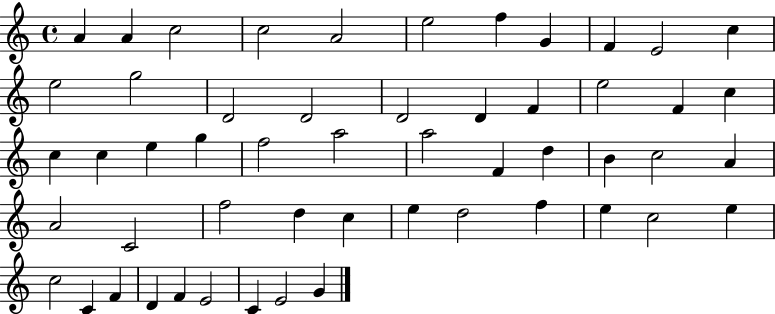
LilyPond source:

{
  \clef treble
  \time 4/4
  \defaultTimeSignature
  \key c \major
  a'4 a'4 c''2 | c''2 a'2 | e''2 f''4 g'4 | f'4 e'2 c''4 | \break e''2 g''2 | d'2 d'2 | d'2 d'4 f'4 | e''2 f'4 c''4 | \break c''4 c''4 e''4 g''4 | f''2 a''2 | a''2 f'4 d''4 | b'4 c''2 a'4 | \break a'2 c'2 | f''2 d''4 c''4 | e''4 d''2 f''4 | e''4 c''2 e''4 | \break c''2 c'4 f'4 | d'4 f'4 e'2 | c'4 e'2 g'4 | \bar "|."
}